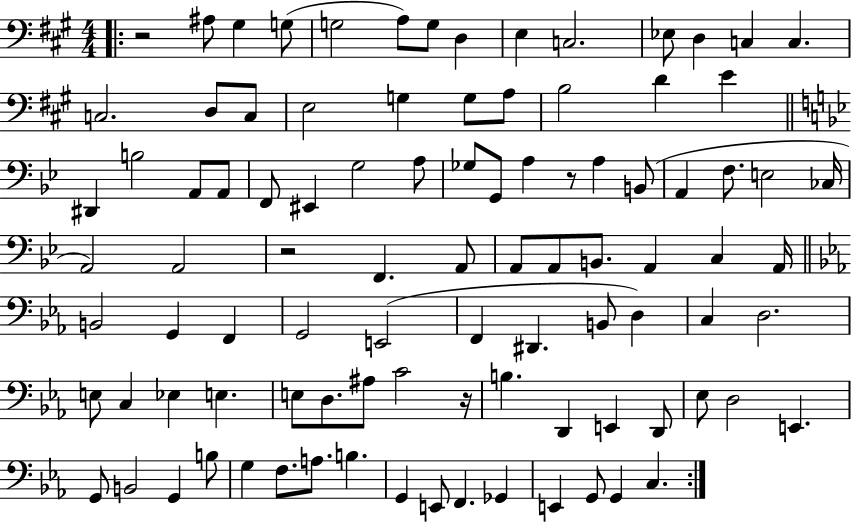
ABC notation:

X:1
T:
M:4/4
L:1/8
K:A clef=bass
|: z4 ^A, G,2 (=G, | =G,4 A,) =G, D,2 | E,2 =C,6 | _E, D,2 =C,2 =C,3 |
=C,6 D, =C, | E,4 =G,2 =G, A, | B,4 D2 E2 ||
K:Bb clef=bass
^D,,2 =B,4 A,, A,, | F,, ^E,,2 G,4 A, | _G, =G,, A,2 z A,2 (=B,, | A,,2 F,3/2 =E,4 _C,/2 |
A,,4) A,,4 | z4 F,,3 A,, | A,, A,, =B,,3/2 A,,2 C,2 A,,/2 ||
K:Eb clef=bass
=B,,4 G,,2 F,,2 | G,,4 (=E,,4 | F,,2 ^D,,3 =B,, =D,2) | C,2 D,6 |
=E, C,2 _E,2 =E,3 | =E, D,3/2 ^A, C4 z/2 | =B,3 D,,2 =E,,2 D,, | E, D,4 =E,,3 |
G,, =B,,4 G,,2 =B, | G,2 F,3/2 =A,3/2 =B,3 | G,,2 =E,, F,,3 _G,,2 | =E,,2 G,, G,,2 C,3 :|